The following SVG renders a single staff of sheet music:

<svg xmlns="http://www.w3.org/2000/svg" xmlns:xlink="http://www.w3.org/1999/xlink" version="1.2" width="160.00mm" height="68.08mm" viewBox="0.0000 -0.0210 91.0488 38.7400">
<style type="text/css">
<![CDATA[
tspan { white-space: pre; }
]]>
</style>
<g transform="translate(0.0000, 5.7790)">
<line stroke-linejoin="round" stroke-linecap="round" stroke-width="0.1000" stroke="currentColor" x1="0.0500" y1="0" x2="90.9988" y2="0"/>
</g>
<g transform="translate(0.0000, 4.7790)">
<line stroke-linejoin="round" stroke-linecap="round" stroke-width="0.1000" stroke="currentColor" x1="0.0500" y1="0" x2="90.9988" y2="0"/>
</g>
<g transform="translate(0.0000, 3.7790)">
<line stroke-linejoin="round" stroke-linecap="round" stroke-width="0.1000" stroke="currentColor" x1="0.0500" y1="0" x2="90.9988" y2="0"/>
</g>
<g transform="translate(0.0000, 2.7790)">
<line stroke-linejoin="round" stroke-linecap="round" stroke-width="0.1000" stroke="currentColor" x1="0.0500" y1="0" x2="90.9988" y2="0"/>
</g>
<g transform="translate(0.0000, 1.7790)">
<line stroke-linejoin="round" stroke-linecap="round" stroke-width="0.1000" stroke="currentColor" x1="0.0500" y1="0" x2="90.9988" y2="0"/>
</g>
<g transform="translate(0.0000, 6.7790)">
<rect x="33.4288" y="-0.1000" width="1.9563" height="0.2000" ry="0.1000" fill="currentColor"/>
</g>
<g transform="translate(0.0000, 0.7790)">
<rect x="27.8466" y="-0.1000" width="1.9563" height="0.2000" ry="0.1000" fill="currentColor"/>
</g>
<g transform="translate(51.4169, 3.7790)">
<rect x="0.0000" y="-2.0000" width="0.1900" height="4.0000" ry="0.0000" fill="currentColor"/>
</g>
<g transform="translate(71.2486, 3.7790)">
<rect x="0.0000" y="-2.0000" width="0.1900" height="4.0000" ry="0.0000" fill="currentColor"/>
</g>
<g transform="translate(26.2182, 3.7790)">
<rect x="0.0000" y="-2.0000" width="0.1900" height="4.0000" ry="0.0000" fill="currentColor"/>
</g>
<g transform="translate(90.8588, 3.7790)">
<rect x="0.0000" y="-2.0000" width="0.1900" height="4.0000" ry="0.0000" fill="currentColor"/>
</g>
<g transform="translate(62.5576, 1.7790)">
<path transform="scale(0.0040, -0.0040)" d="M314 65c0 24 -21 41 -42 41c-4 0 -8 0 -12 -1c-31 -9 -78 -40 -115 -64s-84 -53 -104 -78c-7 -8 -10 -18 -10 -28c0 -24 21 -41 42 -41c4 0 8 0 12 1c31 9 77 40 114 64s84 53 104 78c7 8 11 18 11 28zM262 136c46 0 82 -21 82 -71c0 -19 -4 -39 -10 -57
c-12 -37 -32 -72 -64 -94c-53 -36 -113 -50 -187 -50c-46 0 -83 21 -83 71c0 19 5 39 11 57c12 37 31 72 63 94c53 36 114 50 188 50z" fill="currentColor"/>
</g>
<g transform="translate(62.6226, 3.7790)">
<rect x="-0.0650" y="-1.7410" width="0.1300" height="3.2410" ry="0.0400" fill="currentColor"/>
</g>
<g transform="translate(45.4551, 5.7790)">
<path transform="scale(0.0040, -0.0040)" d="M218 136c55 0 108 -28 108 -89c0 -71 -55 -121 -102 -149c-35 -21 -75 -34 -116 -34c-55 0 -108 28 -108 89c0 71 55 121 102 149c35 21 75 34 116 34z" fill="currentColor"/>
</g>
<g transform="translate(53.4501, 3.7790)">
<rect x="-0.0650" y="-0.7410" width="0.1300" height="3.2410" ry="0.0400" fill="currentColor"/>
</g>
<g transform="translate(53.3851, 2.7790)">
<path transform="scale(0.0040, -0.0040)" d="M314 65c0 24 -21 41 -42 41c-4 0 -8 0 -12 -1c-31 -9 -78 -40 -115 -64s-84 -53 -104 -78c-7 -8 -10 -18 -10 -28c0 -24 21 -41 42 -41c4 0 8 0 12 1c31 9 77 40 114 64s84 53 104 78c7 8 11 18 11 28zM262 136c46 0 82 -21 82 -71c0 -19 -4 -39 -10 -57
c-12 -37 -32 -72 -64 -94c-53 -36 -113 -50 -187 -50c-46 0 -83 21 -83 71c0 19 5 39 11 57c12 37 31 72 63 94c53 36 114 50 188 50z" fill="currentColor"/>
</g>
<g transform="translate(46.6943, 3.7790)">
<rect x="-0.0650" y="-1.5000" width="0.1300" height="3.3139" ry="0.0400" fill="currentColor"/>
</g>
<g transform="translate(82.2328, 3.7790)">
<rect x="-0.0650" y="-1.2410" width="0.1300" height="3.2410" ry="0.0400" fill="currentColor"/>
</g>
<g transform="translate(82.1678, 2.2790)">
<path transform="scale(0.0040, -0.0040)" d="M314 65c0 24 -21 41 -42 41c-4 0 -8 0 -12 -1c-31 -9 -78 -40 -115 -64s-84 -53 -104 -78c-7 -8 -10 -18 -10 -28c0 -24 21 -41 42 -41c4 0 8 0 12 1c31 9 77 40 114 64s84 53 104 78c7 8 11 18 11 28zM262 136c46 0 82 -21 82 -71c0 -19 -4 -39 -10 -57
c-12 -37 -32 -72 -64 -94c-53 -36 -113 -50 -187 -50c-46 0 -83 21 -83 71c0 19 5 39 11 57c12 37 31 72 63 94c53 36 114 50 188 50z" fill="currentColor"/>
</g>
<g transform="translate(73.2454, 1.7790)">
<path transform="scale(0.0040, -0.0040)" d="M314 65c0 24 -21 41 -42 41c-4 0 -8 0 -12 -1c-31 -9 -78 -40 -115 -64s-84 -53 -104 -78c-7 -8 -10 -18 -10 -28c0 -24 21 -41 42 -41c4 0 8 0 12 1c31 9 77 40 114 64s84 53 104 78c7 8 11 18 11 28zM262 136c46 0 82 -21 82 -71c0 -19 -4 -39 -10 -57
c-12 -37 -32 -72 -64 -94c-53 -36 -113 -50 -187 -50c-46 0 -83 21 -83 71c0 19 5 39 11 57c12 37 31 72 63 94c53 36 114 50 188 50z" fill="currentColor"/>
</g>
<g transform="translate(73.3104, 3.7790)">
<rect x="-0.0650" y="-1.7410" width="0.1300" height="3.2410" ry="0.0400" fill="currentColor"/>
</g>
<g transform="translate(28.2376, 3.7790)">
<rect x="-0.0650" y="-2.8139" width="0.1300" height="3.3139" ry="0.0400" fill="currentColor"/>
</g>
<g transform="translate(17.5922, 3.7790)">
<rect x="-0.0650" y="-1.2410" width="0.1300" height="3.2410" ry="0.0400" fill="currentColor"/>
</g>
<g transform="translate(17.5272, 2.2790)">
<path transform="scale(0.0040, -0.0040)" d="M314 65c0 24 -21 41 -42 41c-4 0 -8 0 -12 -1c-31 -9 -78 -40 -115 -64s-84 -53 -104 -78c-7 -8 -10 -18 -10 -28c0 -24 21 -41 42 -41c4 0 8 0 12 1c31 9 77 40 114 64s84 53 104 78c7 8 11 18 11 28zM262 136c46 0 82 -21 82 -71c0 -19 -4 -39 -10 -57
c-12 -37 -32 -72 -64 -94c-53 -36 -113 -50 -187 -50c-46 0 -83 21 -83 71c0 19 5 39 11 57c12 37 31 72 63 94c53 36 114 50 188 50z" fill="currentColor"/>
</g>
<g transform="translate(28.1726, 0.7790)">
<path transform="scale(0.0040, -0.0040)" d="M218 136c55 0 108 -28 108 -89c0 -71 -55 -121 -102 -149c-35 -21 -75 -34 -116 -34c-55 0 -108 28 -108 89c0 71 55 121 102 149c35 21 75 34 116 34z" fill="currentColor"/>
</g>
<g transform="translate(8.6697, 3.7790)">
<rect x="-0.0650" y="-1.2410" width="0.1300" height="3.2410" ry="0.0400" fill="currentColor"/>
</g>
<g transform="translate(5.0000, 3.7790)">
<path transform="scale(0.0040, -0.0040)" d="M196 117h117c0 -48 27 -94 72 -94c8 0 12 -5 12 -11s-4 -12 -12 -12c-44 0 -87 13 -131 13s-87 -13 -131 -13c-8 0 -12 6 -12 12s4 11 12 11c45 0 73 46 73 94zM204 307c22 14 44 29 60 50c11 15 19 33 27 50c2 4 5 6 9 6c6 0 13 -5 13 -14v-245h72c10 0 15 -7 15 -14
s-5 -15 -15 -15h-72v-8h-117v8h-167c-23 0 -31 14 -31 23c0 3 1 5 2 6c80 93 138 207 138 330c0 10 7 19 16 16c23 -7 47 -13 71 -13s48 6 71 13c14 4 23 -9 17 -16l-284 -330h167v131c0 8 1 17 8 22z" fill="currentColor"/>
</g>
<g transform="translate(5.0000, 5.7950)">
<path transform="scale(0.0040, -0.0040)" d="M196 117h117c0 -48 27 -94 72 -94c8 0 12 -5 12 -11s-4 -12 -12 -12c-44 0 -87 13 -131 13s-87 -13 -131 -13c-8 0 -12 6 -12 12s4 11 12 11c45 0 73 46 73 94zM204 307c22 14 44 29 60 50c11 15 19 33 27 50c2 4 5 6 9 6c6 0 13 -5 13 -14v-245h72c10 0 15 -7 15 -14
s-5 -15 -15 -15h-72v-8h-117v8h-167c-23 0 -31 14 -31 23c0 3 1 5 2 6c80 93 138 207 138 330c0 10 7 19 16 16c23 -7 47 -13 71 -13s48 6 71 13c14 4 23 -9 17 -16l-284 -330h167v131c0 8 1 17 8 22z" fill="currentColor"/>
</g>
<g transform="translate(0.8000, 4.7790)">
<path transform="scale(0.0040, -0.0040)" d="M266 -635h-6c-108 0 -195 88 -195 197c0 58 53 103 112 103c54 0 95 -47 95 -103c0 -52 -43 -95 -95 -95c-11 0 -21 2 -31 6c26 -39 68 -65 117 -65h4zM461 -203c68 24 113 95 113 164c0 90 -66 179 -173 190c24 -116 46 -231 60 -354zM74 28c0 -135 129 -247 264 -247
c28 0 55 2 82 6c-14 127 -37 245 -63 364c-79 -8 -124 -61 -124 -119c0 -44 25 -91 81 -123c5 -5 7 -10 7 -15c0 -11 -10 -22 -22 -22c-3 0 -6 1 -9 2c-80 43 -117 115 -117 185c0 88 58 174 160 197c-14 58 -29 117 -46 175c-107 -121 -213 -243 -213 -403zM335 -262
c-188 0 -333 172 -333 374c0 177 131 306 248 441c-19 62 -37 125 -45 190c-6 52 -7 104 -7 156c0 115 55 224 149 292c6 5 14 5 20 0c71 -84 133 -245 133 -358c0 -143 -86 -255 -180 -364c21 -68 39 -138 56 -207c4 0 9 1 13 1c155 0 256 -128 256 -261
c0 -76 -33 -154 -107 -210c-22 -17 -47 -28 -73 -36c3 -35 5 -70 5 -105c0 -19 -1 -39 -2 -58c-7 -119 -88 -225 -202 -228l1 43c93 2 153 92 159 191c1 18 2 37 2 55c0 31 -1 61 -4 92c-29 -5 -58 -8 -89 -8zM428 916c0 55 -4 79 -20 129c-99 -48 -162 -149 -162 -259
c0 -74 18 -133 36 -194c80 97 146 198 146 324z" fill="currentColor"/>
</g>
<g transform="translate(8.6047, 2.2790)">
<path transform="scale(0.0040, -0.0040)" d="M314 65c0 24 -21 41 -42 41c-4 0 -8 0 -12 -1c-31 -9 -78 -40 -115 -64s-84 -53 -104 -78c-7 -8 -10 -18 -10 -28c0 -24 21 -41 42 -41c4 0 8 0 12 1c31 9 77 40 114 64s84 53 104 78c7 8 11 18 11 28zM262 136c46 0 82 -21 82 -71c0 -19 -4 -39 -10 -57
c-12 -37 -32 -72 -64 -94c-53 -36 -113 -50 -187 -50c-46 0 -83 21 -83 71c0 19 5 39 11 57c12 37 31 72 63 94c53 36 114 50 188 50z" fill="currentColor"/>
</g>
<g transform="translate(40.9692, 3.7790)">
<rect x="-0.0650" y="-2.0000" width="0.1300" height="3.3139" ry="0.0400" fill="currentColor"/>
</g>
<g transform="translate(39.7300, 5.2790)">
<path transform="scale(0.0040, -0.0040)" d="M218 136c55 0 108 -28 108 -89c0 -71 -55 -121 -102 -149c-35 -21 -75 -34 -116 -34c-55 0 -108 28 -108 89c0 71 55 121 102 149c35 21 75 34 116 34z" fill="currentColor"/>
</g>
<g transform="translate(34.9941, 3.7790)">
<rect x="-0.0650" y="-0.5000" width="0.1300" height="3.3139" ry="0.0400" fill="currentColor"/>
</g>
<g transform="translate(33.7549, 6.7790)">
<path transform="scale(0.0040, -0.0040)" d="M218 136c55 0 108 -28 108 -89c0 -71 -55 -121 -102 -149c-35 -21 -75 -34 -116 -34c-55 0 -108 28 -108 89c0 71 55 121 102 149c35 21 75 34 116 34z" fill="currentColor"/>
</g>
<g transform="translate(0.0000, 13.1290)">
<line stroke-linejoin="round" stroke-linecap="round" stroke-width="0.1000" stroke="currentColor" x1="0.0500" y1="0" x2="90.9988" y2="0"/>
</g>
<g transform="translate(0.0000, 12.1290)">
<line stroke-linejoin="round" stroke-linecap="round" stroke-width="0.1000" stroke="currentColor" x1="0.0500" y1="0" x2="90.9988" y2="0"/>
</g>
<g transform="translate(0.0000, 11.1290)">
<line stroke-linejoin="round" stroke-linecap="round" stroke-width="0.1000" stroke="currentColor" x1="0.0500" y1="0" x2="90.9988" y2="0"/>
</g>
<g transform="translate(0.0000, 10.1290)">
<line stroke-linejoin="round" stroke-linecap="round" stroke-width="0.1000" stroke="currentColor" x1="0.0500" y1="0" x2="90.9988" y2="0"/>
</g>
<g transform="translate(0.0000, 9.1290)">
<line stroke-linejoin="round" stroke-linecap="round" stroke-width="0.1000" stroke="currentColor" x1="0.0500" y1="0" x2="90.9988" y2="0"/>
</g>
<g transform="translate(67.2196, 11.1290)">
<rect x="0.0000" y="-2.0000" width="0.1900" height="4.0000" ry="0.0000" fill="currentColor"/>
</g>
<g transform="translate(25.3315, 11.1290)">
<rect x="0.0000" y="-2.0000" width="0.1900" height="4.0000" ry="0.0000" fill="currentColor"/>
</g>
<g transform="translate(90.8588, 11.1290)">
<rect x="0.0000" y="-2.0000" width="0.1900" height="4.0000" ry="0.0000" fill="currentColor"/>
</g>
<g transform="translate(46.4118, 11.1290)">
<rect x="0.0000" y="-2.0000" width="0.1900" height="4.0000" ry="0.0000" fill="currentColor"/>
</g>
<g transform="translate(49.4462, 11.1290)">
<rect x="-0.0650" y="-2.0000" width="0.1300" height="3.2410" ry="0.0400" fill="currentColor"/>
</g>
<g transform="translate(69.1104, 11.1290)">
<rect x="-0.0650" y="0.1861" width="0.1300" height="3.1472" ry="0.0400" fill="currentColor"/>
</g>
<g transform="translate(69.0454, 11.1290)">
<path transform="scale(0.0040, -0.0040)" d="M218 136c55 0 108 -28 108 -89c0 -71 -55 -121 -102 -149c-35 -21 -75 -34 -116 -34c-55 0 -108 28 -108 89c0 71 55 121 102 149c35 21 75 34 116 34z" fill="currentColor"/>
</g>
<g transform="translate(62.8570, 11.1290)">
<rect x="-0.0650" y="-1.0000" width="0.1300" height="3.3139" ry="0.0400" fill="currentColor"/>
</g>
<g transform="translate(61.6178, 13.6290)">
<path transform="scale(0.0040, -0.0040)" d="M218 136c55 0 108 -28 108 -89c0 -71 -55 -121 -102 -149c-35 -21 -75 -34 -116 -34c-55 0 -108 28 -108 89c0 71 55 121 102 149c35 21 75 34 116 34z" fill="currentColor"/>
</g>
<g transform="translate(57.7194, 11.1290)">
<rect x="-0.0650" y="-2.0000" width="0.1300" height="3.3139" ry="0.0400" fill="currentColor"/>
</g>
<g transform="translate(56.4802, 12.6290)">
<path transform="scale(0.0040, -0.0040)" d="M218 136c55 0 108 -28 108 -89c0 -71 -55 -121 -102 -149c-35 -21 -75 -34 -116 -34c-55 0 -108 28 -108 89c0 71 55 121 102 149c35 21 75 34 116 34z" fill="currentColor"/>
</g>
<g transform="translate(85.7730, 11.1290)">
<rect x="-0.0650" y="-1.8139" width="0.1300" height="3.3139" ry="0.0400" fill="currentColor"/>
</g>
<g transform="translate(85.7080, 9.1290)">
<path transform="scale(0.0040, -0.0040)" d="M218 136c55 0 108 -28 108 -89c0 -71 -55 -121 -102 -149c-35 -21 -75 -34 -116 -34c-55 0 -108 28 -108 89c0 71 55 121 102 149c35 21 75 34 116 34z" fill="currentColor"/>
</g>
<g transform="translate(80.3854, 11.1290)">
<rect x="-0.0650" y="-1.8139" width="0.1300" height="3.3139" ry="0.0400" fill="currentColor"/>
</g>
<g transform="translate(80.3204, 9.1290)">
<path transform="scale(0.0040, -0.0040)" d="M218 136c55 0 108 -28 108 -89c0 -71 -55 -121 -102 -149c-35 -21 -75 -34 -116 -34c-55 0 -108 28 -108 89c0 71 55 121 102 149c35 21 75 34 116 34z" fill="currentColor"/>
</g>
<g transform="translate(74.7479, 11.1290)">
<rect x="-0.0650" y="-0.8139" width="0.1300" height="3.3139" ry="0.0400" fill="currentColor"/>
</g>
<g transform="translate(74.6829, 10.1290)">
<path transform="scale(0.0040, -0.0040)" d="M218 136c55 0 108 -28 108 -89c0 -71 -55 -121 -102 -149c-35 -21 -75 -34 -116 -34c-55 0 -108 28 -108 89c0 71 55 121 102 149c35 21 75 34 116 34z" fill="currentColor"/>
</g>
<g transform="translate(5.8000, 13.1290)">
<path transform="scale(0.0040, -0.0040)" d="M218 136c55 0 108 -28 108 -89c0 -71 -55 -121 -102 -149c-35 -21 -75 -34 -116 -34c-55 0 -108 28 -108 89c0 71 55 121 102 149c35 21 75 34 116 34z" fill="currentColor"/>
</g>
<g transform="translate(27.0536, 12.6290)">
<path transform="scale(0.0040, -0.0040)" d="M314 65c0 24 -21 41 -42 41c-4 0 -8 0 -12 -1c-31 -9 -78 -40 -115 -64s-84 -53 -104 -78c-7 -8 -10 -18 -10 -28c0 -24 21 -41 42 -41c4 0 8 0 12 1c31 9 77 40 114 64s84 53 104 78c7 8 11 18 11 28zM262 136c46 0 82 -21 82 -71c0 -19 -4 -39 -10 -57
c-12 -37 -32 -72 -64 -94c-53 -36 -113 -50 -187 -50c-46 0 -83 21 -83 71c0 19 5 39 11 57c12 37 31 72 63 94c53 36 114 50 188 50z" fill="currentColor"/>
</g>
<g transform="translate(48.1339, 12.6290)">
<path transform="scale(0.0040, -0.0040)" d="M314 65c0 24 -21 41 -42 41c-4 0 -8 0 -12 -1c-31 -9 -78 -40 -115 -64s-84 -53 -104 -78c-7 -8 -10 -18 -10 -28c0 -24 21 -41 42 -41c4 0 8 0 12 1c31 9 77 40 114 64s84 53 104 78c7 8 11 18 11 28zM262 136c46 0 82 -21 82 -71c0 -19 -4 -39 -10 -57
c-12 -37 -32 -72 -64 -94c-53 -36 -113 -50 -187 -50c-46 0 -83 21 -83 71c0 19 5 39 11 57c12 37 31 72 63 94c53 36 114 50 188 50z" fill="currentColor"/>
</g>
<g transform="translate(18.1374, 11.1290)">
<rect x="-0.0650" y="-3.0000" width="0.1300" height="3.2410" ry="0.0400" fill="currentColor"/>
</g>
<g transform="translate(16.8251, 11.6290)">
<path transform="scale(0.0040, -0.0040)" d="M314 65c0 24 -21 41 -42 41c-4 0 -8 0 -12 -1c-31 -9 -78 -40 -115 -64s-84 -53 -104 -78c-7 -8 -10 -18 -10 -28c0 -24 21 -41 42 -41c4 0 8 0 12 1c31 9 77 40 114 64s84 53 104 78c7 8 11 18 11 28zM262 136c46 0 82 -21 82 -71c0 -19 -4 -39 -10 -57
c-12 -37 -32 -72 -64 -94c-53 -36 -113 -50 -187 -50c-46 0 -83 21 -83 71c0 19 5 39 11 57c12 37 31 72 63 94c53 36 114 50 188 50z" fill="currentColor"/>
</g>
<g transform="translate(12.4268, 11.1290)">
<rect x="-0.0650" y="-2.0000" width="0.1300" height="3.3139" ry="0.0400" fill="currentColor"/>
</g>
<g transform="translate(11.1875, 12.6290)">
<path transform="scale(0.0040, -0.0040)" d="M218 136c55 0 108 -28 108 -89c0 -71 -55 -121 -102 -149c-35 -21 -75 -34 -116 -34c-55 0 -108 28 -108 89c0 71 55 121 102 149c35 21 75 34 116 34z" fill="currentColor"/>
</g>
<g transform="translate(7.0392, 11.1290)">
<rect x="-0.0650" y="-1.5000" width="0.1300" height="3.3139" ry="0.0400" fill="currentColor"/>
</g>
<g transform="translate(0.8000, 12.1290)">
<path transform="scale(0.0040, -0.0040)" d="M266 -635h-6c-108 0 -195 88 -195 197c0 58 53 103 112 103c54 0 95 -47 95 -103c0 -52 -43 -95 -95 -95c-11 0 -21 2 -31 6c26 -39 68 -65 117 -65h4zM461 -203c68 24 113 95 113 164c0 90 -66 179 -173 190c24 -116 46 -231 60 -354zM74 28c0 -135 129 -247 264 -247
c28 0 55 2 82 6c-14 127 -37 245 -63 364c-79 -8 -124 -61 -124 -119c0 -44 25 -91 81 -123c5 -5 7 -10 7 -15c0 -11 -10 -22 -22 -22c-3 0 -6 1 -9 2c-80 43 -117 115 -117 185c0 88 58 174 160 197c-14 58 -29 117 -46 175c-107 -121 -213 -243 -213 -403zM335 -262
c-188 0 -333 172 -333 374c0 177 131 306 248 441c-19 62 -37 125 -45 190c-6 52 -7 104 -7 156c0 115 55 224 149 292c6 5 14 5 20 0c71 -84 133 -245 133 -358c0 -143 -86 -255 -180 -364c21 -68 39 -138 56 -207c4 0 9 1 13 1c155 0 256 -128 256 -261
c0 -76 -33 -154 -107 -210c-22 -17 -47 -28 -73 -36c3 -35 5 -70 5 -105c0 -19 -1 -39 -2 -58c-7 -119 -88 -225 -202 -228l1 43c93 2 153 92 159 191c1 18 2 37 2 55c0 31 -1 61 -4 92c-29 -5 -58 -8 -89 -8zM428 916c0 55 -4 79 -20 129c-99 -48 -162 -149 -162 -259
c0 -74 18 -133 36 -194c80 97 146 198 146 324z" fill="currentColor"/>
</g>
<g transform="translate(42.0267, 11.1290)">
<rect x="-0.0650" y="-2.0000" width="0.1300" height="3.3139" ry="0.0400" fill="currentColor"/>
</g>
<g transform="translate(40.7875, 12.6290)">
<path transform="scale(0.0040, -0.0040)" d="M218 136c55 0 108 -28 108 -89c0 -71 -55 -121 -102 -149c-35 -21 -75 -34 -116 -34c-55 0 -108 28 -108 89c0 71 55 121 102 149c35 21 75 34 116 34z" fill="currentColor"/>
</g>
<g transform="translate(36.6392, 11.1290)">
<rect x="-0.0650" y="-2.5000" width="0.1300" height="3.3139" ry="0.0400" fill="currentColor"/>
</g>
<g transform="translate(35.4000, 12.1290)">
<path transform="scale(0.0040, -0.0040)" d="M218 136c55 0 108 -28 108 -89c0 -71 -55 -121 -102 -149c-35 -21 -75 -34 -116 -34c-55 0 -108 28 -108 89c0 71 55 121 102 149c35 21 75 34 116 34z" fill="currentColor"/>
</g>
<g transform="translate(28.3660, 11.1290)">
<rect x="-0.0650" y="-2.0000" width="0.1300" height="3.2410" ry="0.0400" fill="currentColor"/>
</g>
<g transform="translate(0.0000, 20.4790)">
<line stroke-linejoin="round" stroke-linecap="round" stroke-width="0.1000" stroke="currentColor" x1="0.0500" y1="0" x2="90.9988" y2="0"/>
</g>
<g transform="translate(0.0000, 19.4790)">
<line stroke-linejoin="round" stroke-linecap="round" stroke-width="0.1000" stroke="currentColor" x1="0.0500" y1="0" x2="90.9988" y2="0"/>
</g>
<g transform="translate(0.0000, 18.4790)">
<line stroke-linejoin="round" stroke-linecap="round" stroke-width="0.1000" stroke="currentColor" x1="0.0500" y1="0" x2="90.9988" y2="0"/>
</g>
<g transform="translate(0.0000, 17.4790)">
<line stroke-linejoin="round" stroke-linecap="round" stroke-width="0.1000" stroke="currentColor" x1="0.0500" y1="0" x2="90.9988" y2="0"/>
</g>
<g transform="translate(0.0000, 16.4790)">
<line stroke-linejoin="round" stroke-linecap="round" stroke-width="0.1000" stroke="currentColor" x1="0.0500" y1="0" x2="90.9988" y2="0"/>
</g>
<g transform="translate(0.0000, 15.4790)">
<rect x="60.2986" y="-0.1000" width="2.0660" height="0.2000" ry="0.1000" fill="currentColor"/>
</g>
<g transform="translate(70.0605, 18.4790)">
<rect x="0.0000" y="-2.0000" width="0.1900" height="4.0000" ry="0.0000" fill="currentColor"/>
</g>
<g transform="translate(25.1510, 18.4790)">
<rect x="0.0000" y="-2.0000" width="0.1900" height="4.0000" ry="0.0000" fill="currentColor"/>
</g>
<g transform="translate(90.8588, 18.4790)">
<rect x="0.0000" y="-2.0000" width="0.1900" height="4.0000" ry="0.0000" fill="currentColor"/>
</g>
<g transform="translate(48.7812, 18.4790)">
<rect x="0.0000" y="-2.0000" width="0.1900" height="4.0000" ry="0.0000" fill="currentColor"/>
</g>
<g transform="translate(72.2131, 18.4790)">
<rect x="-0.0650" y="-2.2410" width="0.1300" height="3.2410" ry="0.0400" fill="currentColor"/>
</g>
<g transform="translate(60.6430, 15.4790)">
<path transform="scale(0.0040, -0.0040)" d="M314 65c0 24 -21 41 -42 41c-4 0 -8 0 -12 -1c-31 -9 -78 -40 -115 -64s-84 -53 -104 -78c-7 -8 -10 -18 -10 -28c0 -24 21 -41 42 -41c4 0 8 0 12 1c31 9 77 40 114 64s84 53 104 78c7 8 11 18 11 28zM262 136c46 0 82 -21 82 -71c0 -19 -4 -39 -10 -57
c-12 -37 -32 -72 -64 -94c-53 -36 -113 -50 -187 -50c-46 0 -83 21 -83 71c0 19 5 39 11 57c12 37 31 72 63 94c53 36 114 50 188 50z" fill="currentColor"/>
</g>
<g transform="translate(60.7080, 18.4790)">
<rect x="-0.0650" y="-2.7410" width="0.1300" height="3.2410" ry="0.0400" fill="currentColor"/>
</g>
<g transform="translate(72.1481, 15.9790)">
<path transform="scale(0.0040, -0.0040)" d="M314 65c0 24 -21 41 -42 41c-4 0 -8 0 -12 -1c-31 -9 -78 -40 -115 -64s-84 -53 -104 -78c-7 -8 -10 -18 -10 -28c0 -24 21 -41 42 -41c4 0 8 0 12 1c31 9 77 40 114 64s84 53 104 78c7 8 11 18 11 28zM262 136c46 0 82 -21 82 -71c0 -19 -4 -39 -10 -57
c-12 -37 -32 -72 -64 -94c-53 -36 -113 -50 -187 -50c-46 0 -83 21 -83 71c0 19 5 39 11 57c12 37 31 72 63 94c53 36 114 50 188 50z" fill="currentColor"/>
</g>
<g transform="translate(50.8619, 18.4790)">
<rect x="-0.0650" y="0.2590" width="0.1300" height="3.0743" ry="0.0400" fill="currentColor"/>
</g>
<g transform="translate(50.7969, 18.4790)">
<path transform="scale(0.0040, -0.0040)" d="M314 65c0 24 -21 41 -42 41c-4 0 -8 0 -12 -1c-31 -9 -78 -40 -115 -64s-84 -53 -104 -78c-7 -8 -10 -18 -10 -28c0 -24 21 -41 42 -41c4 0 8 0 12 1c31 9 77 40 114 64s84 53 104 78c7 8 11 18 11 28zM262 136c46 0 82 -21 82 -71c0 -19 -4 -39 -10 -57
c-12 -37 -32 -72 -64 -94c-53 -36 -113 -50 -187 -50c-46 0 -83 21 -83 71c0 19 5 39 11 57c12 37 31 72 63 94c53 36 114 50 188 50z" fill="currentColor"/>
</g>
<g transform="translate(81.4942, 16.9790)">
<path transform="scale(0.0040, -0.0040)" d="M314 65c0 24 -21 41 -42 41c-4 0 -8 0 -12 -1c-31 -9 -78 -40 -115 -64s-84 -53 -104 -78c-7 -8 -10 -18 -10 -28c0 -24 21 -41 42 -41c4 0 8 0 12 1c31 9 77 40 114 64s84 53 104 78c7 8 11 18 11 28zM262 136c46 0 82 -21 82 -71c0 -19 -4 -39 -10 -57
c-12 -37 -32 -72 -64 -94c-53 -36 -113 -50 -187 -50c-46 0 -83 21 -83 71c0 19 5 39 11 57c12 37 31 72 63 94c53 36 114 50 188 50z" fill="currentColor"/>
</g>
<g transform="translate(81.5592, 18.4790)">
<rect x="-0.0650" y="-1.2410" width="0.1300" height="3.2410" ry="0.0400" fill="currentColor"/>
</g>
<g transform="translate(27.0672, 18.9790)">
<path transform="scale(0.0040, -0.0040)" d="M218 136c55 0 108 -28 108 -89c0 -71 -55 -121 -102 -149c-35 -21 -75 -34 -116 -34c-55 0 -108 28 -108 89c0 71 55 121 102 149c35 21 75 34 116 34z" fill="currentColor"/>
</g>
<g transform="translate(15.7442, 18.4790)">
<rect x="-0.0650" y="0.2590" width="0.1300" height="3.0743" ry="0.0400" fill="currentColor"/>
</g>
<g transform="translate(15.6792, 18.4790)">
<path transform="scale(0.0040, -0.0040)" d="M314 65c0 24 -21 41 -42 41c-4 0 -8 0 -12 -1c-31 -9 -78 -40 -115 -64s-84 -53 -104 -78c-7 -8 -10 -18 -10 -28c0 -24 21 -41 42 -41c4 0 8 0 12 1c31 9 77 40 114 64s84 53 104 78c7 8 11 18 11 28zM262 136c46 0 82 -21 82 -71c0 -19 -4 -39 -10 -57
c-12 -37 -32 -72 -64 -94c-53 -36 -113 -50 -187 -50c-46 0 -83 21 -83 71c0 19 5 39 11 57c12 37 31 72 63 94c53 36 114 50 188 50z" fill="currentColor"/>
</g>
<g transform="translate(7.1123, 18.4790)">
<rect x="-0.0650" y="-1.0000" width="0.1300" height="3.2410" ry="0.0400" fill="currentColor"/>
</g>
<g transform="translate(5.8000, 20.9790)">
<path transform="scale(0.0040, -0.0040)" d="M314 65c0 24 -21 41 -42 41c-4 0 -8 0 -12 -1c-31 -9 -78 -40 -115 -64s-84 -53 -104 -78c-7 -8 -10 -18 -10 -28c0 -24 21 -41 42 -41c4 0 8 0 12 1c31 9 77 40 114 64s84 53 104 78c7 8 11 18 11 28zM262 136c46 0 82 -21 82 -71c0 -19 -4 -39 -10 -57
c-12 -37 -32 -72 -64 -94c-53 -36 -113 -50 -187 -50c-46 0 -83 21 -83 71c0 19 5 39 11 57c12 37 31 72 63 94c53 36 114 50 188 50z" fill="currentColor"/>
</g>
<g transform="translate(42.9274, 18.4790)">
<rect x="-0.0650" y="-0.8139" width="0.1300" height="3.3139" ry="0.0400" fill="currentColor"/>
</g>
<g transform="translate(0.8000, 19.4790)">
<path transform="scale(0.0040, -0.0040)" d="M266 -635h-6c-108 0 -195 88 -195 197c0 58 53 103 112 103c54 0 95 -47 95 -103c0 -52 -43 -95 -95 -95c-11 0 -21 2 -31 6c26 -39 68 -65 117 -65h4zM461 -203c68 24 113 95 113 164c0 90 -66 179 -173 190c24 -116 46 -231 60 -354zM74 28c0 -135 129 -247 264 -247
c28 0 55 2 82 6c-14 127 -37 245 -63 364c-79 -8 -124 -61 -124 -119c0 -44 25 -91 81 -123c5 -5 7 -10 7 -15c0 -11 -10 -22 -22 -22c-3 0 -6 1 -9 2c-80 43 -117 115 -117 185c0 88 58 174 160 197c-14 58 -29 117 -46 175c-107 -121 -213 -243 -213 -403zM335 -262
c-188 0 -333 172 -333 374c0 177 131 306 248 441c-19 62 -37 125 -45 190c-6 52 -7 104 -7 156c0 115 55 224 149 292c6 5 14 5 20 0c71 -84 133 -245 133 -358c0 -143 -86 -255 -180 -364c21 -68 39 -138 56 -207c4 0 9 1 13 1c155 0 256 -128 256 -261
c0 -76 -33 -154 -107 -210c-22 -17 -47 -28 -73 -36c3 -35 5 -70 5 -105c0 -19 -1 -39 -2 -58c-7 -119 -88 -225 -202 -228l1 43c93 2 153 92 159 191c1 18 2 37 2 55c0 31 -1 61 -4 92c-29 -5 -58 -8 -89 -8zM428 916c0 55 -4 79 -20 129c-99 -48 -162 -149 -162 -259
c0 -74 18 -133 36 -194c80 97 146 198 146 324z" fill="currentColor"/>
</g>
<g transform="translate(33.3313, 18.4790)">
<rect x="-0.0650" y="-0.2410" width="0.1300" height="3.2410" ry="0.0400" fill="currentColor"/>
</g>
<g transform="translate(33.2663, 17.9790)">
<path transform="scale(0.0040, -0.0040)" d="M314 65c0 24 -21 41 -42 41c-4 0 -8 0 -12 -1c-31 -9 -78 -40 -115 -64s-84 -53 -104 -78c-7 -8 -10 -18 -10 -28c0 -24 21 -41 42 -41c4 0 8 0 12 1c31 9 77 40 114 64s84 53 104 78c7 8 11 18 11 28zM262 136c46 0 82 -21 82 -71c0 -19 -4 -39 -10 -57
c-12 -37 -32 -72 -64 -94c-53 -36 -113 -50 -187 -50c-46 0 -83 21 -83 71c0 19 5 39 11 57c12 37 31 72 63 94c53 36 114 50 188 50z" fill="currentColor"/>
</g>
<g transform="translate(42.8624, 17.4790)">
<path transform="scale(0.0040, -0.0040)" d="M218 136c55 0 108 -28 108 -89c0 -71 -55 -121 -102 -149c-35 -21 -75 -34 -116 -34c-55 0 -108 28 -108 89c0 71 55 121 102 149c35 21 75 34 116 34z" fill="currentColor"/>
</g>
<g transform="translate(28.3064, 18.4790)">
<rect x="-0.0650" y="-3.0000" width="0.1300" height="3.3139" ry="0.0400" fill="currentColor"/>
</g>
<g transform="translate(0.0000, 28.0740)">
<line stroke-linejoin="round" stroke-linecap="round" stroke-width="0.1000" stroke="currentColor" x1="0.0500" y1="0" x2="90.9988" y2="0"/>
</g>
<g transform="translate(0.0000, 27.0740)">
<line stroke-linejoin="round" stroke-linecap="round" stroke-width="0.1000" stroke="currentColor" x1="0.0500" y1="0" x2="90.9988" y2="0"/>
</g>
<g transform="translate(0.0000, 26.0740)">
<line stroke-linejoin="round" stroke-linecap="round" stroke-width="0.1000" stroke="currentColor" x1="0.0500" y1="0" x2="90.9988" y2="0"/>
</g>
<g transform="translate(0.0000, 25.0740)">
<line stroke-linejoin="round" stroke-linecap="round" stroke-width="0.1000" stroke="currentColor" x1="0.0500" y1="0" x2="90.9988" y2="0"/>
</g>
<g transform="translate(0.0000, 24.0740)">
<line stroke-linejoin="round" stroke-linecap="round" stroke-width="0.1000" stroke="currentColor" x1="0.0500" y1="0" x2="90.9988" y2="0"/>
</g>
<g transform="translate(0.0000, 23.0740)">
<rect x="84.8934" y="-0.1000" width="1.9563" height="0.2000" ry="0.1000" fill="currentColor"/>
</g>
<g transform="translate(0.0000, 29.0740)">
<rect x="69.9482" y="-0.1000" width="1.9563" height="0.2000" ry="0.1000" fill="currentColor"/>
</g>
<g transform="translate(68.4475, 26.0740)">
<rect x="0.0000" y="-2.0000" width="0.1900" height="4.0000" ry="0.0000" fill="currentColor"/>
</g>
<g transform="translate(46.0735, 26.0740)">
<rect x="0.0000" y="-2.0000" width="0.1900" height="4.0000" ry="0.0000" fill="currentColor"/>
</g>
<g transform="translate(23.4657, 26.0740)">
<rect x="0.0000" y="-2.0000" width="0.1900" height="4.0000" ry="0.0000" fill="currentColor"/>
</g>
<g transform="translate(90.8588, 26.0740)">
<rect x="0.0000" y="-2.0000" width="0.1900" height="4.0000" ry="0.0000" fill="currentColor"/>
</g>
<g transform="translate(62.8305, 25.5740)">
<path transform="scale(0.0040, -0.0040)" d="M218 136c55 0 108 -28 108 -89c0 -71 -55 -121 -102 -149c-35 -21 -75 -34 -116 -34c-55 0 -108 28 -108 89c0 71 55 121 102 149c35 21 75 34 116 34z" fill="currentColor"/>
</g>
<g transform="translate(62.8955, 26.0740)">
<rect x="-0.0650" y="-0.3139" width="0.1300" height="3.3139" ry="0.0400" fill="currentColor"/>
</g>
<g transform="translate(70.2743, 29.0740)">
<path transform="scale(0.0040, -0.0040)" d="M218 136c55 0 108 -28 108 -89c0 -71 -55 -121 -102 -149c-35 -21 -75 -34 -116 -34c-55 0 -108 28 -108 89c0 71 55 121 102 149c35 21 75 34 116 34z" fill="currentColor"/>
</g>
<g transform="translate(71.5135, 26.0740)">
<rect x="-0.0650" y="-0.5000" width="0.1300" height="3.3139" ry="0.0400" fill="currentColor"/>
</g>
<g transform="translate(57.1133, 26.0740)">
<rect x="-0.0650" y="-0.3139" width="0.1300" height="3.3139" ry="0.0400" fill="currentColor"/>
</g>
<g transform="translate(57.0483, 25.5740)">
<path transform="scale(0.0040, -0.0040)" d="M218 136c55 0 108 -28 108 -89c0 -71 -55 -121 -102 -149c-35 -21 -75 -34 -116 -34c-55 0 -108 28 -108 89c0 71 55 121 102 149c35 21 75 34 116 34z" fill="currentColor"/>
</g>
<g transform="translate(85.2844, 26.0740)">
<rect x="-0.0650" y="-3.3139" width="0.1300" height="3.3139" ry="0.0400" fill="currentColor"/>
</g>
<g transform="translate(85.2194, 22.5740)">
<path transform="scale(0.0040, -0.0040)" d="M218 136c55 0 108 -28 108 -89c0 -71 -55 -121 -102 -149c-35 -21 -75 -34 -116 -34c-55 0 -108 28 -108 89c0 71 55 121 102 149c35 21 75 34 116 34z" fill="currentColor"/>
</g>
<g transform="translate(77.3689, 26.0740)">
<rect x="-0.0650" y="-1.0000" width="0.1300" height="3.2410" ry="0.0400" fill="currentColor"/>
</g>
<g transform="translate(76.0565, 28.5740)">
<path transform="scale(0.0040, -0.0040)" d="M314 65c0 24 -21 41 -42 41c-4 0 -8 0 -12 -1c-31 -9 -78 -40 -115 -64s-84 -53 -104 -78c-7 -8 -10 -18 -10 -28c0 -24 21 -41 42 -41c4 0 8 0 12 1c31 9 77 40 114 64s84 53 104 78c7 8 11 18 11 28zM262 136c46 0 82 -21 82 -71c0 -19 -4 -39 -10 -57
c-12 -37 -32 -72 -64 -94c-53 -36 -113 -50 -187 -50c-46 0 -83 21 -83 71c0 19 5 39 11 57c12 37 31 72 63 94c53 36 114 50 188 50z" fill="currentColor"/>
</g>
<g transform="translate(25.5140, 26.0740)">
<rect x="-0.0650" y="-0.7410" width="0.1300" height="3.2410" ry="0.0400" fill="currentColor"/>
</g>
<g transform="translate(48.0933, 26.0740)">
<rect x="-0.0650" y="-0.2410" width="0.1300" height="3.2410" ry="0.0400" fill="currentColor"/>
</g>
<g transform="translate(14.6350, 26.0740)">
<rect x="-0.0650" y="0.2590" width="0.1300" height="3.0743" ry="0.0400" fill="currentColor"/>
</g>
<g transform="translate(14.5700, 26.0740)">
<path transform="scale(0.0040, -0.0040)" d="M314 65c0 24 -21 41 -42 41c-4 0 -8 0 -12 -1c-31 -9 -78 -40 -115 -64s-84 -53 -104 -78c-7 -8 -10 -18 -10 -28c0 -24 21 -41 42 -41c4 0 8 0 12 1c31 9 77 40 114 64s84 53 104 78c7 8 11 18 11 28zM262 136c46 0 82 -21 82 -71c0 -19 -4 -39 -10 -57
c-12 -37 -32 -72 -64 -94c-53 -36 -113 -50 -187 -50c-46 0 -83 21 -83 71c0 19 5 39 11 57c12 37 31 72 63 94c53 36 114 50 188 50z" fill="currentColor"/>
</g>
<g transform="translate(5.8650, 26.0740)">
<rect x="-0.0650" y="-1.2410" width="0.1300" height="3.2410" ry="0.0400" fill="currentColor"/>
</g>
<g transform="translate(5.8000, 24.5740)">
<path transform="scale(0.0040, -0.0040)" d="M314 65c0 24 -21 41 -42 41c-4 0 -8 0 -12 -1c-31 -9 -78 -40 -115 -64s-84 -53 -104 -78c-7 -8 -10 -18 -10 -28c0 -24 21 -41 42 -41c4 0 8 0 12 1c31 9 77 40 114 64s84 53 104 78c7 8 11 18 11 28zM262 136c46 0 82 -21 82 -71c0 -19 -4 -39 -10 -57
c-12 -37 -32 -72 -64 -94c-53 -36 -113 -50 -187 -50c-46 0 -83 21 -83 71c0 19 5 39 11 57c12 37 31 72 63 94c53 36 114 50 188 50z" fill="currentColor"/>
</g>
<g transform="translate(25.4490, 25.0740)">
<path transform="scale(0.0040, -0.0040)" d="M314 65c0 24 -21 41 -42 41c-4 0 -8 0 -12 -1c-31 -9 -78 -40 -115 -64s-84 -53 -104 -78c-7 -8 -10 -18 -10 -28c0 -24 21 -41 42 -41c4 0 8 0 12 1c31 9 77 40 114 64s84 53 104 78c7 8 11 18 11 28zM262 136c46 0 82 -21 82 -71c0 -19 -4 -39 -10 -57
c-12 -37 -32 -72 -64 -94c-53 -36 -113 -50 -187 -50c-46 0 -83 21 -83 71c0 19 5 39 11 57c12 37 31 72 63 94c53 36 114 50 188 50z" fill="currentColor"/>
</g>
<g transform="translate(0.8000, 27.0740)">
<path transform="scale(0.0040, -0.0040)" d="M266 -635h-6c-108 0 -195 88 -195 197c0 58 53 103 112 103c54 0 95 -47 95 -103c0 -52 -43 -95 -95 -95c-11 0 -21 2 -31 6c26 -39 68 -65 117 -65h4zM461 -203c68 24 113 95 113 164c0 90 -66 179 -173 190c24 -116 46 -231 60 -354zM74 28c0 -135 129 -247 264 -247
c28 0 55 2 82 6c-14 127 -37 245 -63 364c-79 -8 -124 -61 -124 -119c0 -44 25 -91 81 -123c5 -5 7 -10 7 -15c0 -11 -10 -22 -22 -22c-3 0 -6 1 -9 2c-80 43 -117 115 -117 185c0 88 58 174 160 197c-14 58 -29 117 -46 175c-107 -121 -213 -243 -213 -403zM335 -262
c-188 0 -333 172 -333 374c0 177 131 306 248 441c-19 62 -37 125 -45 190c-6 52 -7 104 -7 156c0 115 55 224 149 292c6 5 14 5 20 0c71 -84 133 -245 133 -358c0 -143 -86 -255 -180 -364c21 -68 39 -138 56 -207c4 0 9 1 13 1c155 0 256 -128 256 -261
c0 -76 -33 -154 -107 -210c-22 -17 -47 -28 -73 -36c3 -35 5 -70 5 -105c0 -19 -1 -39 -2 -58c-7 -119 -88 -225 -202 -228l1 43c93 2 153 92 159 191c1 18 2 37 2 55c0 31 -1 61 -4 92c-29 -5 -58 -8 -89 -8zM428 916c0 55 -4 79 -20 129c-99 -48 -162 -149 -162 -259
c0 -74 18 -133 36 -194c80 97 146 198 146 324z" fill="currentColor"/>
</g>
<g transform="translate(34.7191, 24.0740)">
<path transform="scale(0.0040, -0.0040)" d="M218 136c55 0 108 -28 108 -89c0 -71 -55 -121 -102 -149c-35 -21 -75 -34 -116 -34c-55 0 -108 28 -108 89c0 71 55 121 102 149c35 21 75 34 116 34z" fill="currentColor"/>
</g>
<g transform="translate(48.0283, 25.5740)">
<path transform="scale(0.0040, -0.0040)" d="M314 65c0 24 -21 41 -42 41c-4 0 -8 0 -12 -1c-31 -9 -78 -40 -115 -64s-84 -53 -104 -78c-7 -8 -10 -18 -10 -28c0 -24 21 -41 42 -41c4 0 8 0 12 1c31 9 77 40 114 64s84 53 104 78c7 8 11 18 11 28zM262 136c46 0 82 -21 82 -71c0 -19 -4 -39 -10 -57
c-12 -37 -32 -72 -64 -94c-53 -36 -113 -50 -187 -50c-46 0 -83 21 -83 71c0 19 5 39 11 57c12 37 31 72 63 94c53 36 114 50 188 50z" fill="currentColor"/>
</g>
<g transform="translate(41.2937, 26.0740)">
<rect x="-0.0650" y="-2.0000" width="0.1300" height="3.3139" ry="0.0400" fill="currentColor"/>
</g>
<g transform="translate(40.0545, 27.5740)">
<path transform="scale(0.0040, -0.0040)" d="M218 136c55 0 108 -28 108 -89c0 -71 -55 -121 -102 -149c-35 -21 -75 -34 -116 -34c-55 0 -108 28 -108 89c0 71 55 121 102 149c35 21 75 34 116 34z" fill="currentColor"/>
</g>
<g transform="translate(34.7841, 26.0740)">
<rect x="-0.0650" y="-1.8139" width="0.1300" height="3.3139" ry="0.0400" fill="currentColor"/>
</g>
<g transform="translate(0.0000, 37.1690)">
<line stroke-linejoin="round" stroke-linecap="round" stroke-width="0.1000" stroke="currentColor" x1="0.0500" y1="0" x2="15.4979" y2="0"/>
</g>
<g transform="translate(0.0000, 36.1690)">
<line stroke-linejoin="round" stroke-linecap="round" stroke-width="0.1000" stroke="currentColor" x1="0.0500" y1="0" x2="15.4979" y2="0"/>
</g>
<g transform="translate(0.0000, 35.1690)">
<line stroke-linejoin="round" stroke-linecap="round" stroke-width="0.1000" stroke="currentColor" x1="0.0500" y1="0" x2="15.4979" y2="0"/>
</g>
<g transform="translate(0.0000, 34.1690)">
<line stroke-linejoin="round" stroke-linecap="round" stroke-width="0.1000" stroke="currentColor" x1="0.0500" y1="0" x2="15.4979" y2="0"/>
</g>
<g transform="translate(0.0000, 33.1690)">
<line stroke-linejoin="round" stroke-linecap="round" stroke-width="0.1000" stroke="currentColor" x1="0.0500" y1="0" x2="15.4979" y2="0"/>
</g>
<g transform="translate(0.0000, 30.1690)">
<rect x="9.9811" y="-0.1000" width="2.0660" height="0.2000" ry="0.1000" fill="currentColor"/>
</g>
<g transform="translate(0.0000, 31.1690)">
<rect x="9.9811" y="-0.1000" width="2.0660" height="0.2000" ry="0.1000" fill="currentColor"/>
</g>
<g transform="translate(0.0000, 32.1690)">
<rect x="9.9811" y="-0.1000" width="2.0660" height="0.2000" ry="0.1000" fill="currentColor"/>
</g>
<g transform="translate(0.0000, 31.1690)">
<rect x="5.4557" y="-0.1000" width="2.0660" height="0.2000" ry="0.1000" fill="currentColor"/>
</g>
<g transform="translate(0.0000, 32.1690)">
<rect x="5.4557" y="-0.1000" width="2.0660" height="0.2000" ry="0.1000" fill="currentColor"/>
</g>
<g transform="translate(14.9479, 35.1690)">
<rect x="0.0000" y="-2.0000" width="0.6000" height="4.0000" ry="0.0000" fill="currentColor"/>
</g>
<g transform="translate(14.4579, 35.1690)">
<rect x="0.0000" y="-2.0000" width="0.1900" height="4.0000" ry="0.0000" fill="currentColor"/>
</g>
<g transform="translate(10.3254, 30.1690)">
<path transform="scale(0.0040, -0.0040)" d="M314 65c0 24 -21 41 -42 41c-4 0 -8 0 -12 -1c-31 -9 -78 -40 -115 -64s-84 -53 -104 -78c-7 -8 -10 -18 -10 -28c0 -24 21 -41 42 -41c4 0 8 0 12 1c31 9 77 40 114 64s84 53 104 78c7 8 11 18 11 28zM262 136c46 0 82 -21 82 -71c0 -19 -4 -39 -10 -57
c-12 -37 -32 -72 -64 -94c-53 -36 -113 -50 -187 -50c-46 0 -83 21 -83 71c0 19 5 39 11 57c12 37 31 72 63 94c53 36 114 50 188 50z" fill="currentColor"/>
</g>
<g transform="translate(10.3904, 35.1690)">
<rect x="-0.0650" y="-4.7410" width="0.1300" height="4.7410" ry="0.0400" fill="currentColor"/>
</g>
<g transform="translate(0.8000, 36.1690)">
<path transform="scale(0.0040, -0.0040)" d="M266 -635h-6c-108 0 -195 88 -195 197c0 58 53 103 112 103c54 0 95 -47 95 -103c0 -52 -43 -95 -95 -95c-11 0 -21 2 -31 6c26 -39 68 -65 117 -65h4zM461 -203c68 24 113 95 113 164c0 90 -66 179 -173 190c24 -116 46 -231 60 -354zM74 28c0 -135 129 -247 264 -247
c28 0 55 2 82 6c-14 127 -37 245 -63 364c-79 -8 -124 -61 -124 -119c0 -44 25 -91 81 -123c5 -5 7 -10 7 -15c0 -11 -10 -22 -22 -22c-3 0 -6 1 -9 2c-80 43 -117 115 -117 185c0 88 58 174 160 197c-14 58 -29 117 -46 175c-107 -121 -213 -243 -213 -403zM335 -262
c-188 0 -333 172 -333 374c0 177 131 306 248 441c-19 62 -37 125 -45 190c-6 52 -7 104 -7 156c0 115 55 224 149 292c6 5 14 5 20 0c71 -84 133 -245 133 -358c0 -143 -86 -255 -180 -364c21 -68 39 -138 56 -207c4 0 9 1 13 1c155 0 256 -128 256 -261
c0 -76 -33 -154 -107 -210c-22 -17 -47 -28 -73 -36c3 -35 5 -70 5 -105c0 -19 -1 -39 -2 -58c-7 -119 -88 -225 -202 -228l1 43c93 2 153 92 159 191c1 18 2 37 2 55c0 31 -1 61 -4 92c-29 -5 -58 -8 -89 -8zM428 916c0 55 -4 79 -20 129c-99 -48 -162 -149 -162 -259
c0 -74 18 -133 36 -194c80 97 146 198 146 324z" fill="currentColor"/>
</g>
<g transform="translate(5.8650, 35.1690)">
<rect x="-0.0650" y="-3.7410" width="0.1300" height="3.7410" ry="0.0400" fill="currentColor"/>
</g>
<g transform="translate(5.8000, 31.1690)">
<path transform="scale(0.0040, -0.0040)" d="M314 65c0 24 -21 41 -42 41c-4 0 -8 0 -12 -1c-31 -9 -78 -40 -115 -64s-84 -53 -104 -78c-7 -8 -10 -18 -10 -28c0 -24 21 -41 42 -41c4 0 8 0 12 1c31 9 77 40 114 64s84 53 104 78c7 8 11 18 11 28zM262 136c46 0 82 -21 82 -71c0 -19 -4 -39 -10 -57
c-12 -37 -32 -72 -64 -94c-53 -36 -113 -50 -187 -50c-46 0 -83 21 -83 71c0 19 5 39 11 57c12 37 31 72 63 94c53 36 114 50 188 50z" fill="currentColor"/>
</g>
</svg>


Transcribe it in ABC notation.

X:1
T:
M:4/4
L:1/8
K:C
e4 e4 | a2 C2 F2 E2 | d4 f4 | f4 e4 |
E2 F2 A4 | F4 G2 F2 | F4 F2 D2 | B2 d2 f2 f2 |
D4 B4 | A2 c4 d2 | B4 a4 | g4 e4 |
e4 B4 | d4 f2 F2 | c4 c2 c2 | C2 D4 b2 |
c'4 e'4 |]